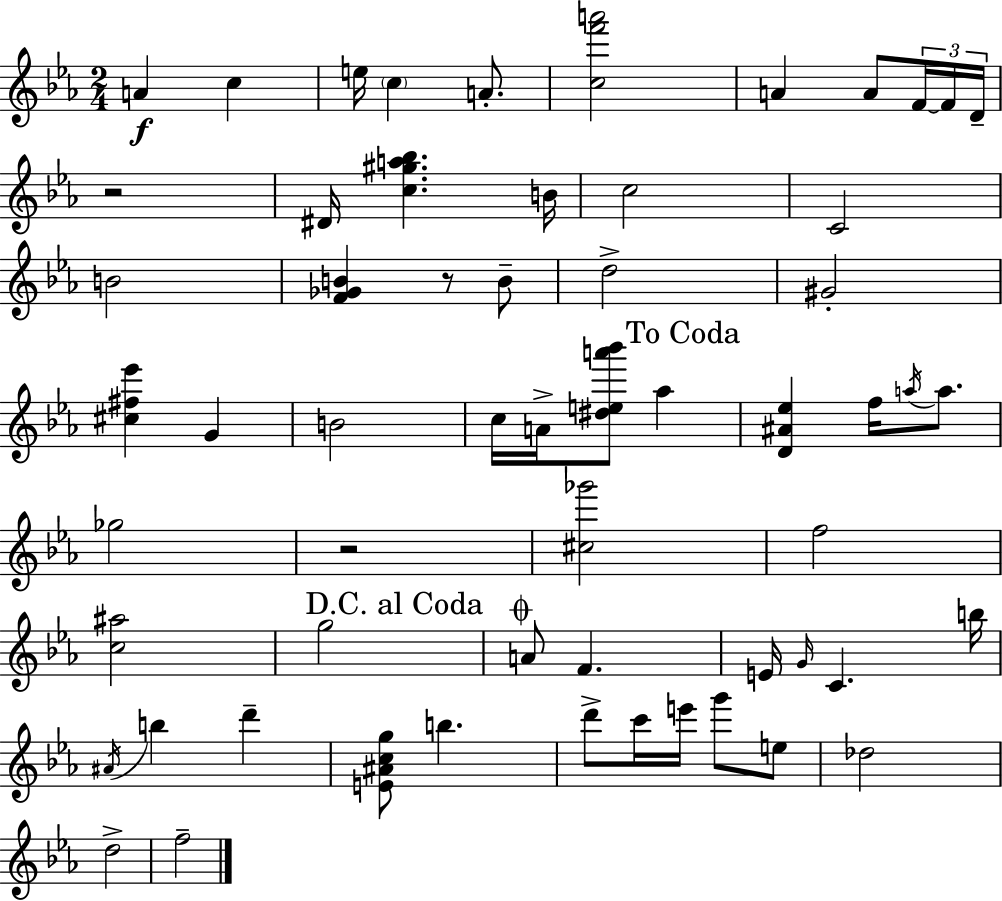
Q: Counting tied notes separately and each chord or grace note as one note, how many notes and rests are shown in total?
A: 59